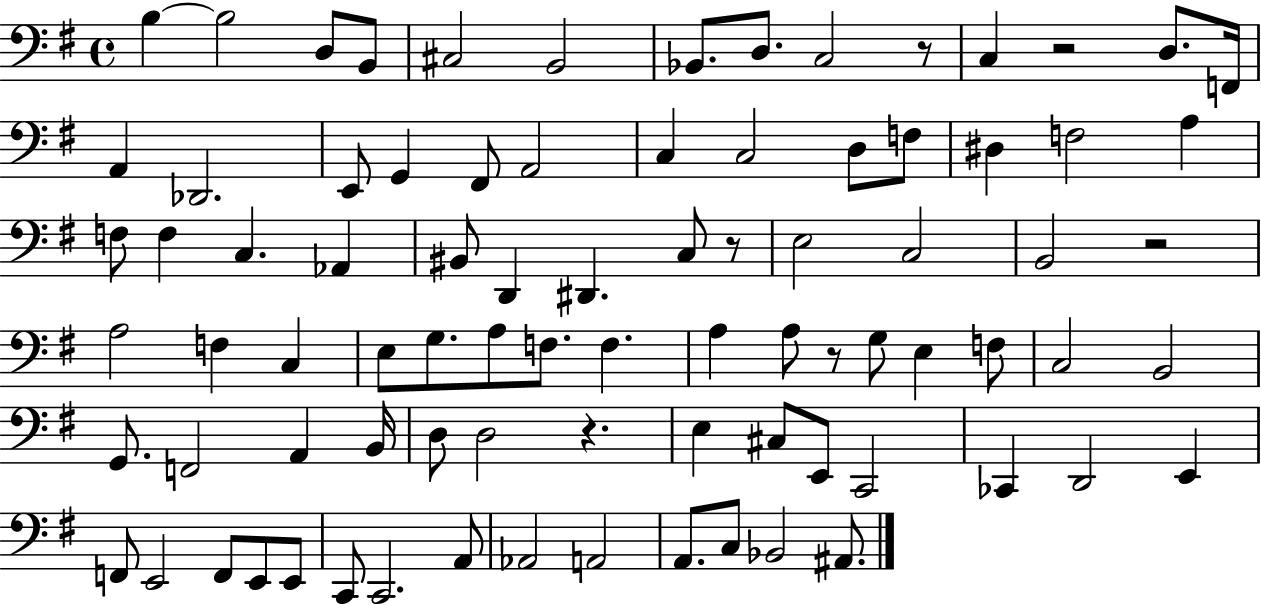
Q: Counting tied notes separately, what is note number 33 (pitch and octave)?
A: C3